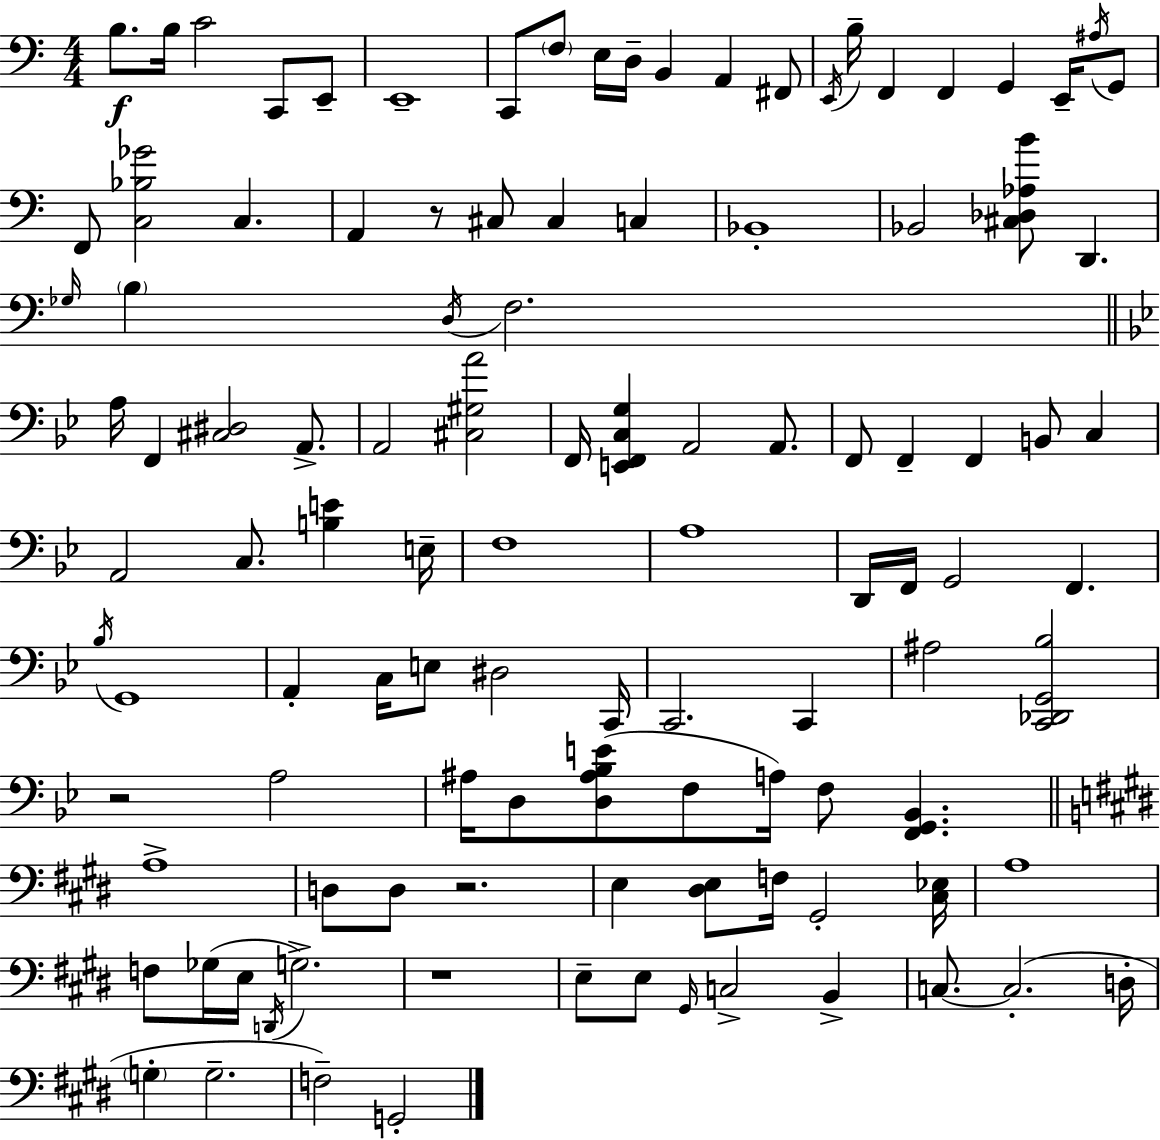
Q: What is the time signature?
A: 4/4